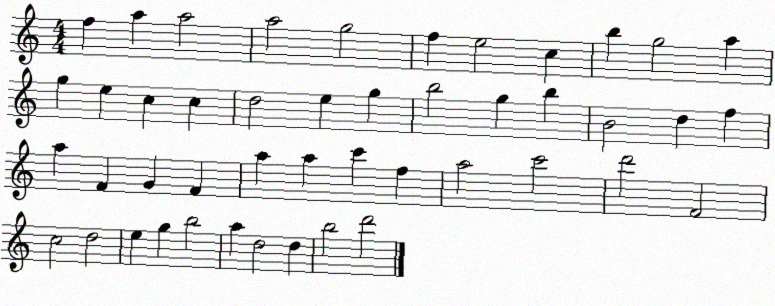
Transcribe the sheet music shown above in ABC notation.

X:1
T:
M:4/4
L:1/8
K:C
f2 a2 a4 | a4 g4 | f2 e4 c2 | b2 g4 a2 |
g2 e2 c2 c2 | d4 e2 g2 | b4 g2 b2 | B4 d2 f2 |
a2 F2 G2 F2 | a2 a2 c'2 f2 | a4 c'4 | d'4 F4 |
c4 d4 | e2 g2 b4 | a2 d4 d2 | b4 d'4 |]